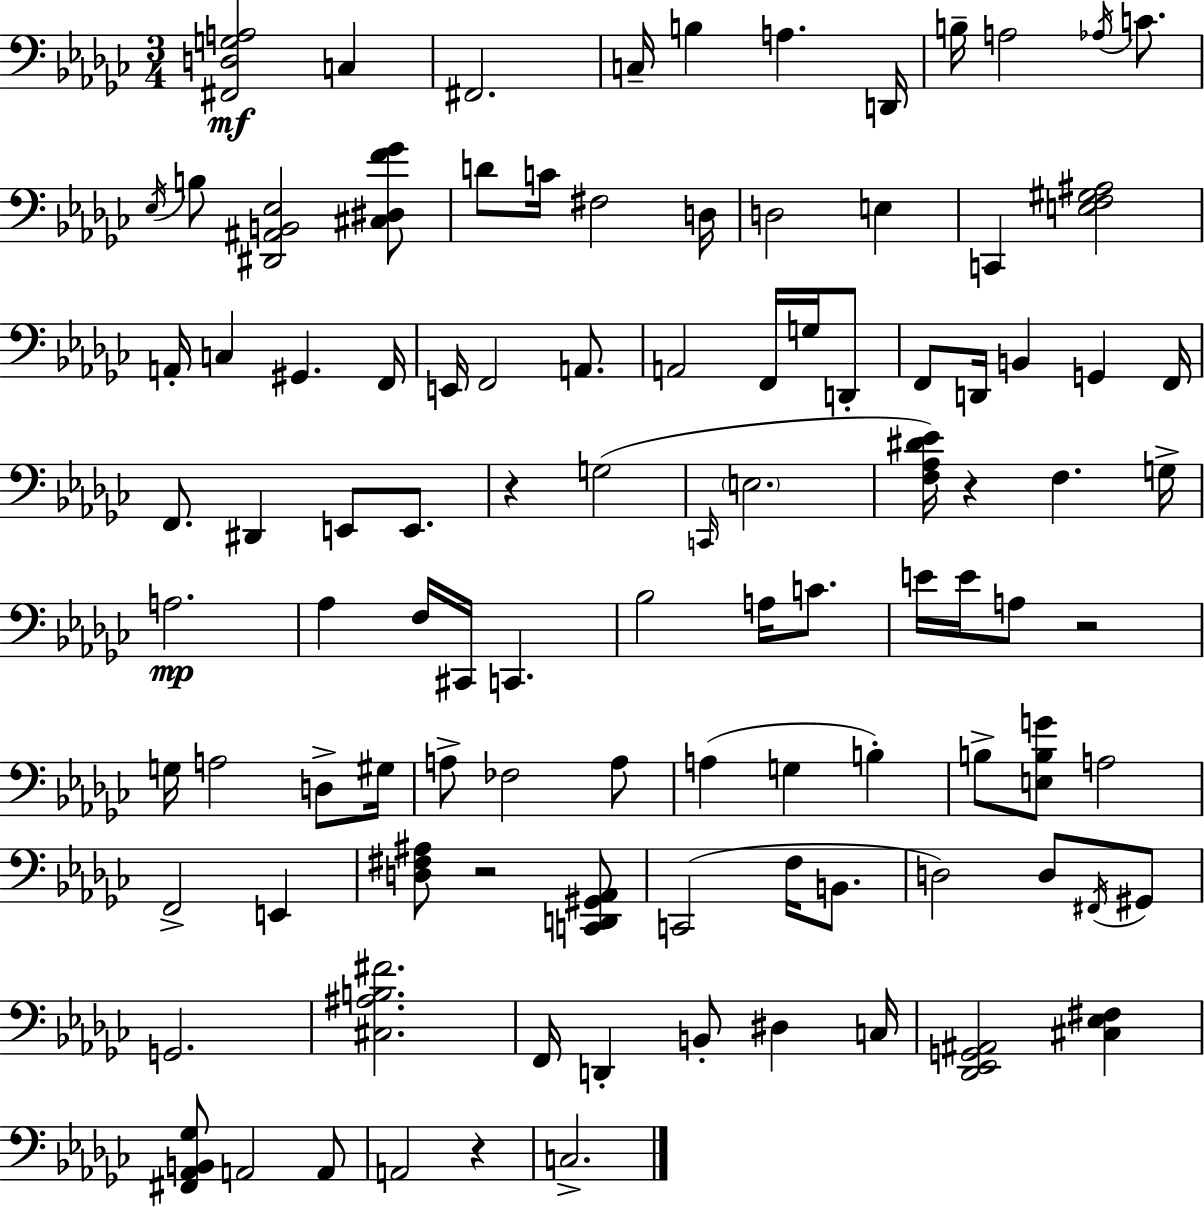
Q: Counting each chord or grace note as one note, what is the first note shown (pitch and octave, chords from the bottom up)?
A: [F#2,D3,G3,A3]